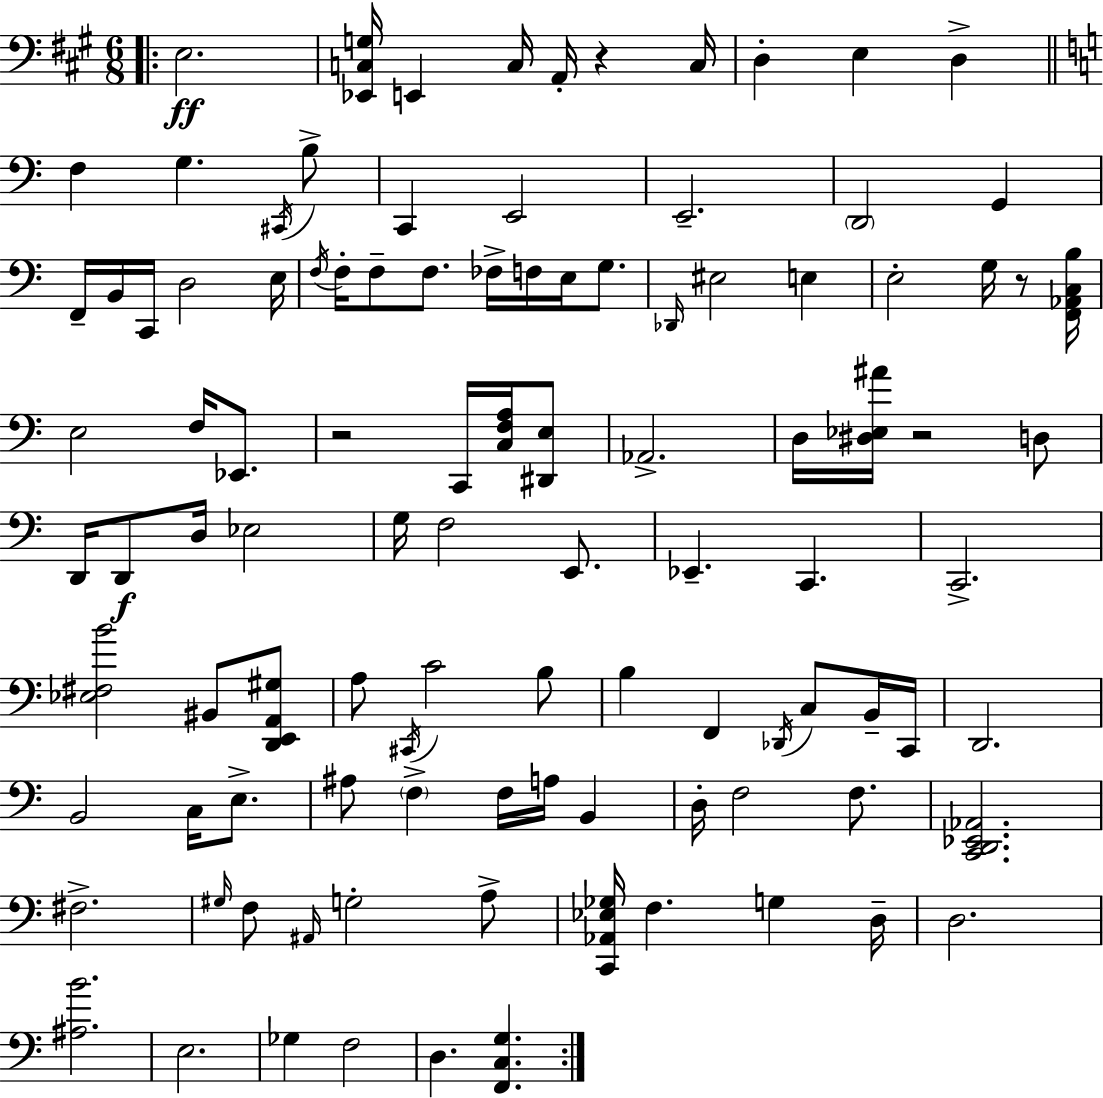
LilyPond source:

{
  \clef bass
  \numericTimeSignature
  \time 6/8
  \key a \major
  \repeat volta 2 { \bar ".|:" e2.\ff | <ees, c g>16 e,4 c16 a,16-. r4 c16 | d4-. e4 d4-> | \bar "||" \break \key c \major f4 g4. \acciaccatura { cis,16 } b8-> | c,4 e,2 | e,2.-- | \parenthesize d,2 g,4 | \break f,16-- b,16 c,16 d2 e16 | \acciaccatura { f16 } f16-. f8-- f8. fes16-> f16 e16 g8. | \grace { des,16 } eis2 e4 | e2-. g16 r8 <f, aes, c b>16 | \break e2 f16 ees,8. | r2 c,16 <c f a>16 <dis, e>8 | aes,2.-> | d16 <dis ees ais'>16 r2 d8 | \break d,16 d,8\f d16 ees2 | g16 f2 e,8. | ees,4.-- c,4. | c,2.-> | \break <ees fis b'>2 bis,8 <d, e, a, gis>8 | a8 \acciaccatura { cis,16 } c'2 b8 | b4 f,4 \acciaccatura { des,16 } c8 b,16-- c,16 | d,2. | \break b,2 c16 e8.-> | ais8 \parenthesize f4-> f16 a16 b,4 | d16-. f2 f8. | <c, d, ees, aes,>2. | \break fis2.-> | \grace { gis16 } f8 \grace { ais,16 } g2-. a8-> | <c, aes, ees ges>16 f4. g4 d16-- | d2. | \break <ais b'>2. | e2. | ges4 f2 | d4. <f, c g>4. | \break }
}